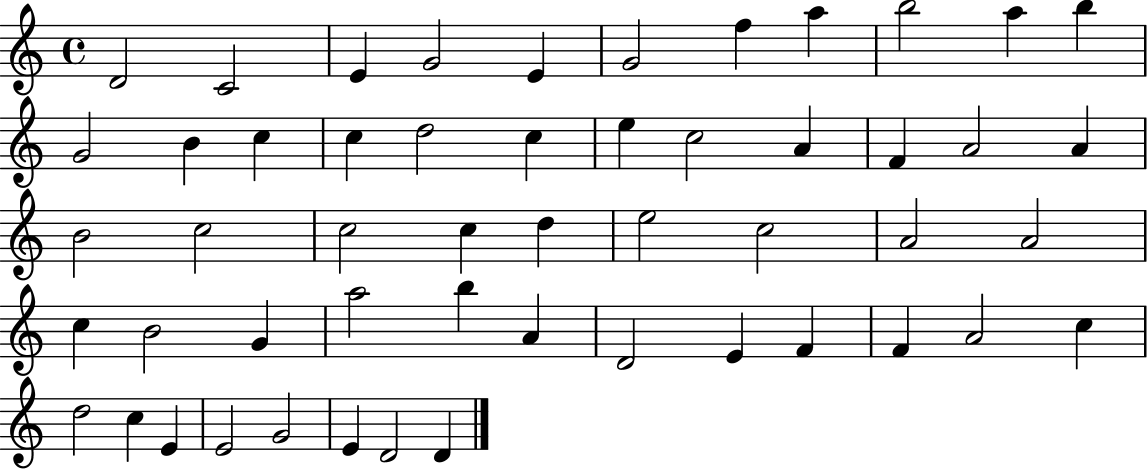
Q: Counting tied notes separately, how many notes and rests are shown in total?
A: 52